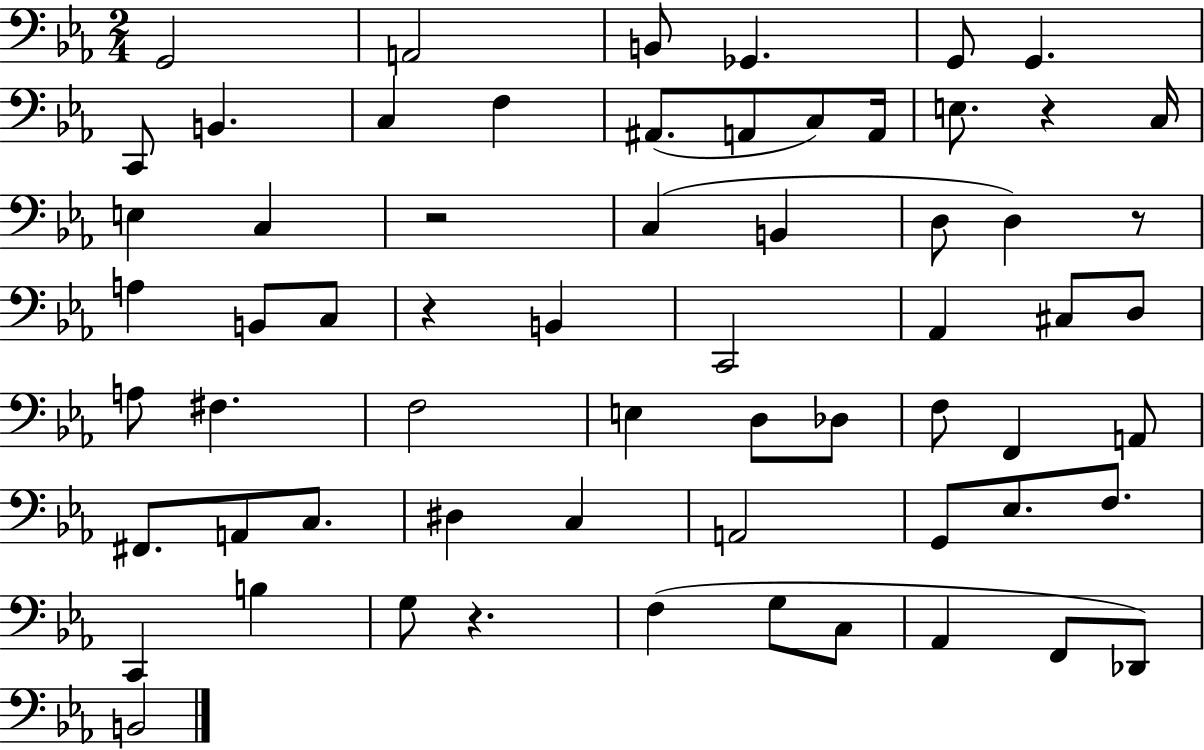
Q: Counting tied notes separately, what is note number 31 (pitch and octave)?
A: A3